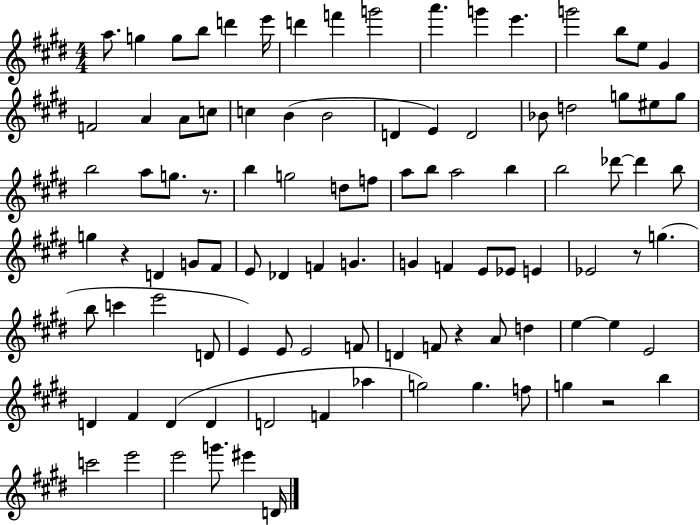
{
  \clef treble
  \numericTimeSignature
  \time 4/4
  \key e \major
  a''8. g''4 g''8 b''8 d'''4 e'''16 | d'''4 f'''4 g'''2 | a'''4. g'''4 e'''4. | g'''2 b''8 e''8 gis'4 | \break f'2 a'4 a'8 c''8 | c''4 b'4( b'2 | d'4 e'4) d'2 | bes'8 d''2 g''8 eis''8 g''8 | \break b''2 a''8 g''8. r8. | b''4 g''2 d''8 f''8 | a''8 b''8 a''2 b''4 | b''2 des'''8~ des'''4 b''8 | \break g''4 r4 d'4 g'8 fis'8 | e'8 des'4 f'4 g'4. | g'4 f'4 e'8 ees'8 e'4 | ees'2 r8 g''4.( | \break b''8 c'''4 e'''2 d'8 | e'4) e'8 e'2 f'8 | d'4 f'8 r4 a'8 d''4 | e''4~ e''4 e'2 | \break d'4 fis'4 d'4( d'4 | d'2 f'4 aes''4 | g''2) g''4. f''8 | g''4 r2 b''4 | \break c'''2 e'''2 | e'''2 g'''8. eis'''4 d'16 | \bar "|."
}